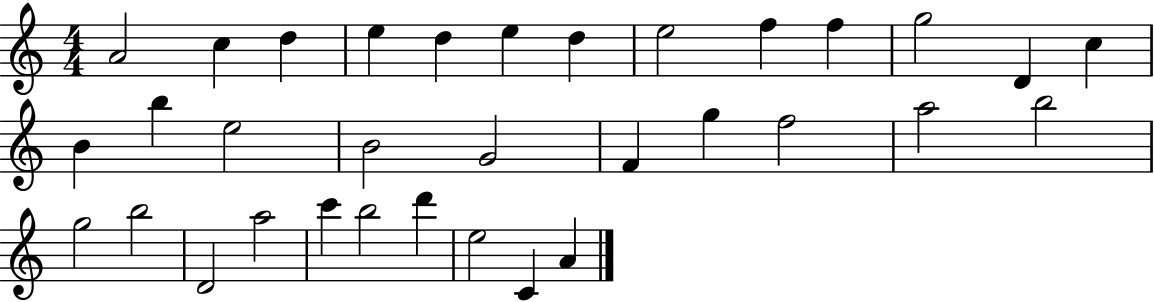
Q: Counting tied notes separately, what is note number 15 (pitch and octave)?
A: B5